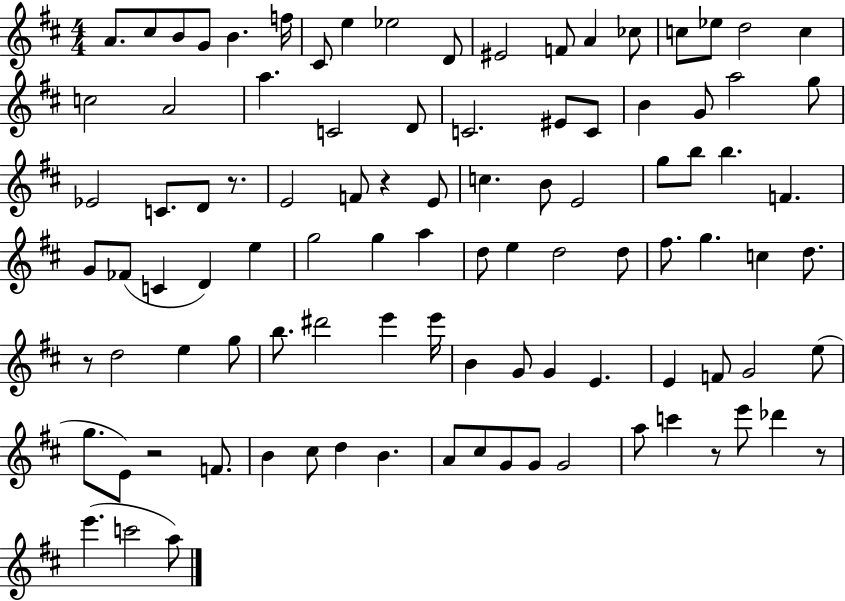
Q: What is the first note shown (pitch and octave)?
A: A4